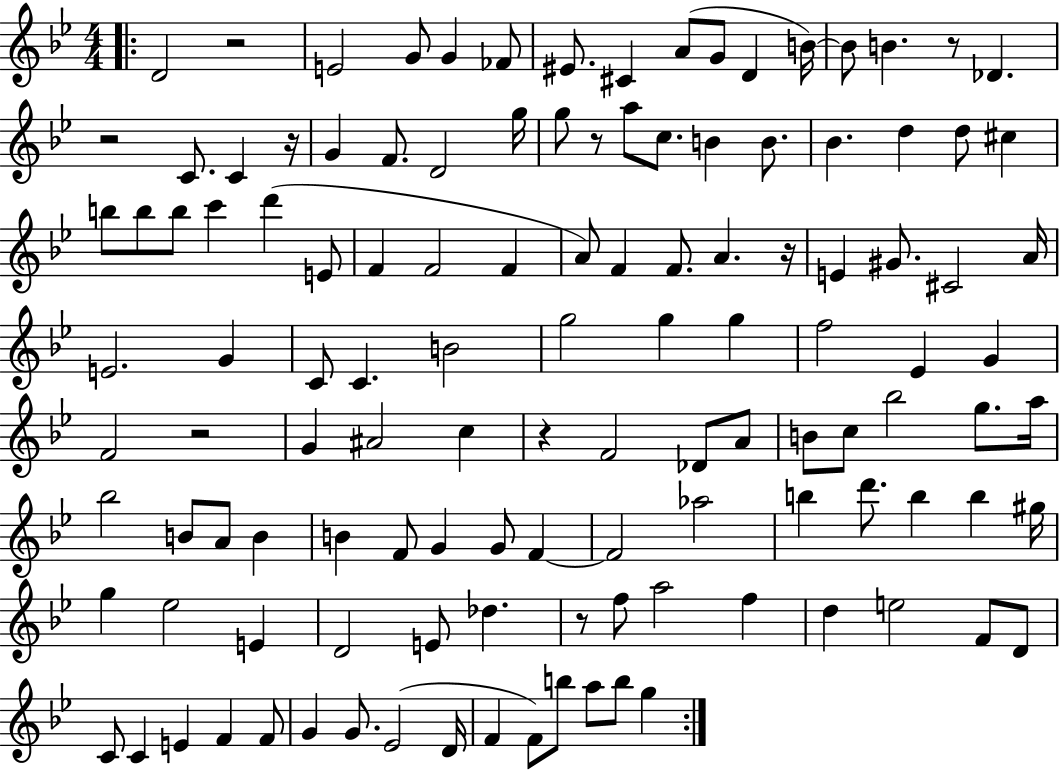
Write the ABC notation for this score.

X:1
T:
M:4/4
L:1/8
K:Bb
|: D4 z4 | =E4 G G2 _F | ^E3/2 ^C2 (A G D2 =B/2-) | =B =B3 z _D3 |
z4 C3/2 C2 z/2 | G2 F3/2 D4 g/2 | g z a c3/2 =B2 =B3/2 | B3 d2 d ^c2 |
=b =b =b c'2 (d'2 =E | F2 F4 F2 | A) F2 F3/2 A3 z/2 | =E2 ^G3/2 ^C4 A/2 |
=E6 G2 | C C3 =B4 | g4 g2 g2 | f4 E2 G2 |
F4 z4 | G2 ^A4 c2 | z2 F4 _D A | =B c _b4 g3/2 a/2 |
b4 =B A =B2 | =B2 F G2 G F2- | F4 _a4 | =b2 d'3/2 =b2 =b2 ^g/2 |
g2 e4 =E2 | D4 =E _d3 | z f a4 f2 | d2 =e4 F D |
C C2 =E2 F2 F | G2 G3/2 (E4 D/2 | F2 F) =b a =b g2 :|